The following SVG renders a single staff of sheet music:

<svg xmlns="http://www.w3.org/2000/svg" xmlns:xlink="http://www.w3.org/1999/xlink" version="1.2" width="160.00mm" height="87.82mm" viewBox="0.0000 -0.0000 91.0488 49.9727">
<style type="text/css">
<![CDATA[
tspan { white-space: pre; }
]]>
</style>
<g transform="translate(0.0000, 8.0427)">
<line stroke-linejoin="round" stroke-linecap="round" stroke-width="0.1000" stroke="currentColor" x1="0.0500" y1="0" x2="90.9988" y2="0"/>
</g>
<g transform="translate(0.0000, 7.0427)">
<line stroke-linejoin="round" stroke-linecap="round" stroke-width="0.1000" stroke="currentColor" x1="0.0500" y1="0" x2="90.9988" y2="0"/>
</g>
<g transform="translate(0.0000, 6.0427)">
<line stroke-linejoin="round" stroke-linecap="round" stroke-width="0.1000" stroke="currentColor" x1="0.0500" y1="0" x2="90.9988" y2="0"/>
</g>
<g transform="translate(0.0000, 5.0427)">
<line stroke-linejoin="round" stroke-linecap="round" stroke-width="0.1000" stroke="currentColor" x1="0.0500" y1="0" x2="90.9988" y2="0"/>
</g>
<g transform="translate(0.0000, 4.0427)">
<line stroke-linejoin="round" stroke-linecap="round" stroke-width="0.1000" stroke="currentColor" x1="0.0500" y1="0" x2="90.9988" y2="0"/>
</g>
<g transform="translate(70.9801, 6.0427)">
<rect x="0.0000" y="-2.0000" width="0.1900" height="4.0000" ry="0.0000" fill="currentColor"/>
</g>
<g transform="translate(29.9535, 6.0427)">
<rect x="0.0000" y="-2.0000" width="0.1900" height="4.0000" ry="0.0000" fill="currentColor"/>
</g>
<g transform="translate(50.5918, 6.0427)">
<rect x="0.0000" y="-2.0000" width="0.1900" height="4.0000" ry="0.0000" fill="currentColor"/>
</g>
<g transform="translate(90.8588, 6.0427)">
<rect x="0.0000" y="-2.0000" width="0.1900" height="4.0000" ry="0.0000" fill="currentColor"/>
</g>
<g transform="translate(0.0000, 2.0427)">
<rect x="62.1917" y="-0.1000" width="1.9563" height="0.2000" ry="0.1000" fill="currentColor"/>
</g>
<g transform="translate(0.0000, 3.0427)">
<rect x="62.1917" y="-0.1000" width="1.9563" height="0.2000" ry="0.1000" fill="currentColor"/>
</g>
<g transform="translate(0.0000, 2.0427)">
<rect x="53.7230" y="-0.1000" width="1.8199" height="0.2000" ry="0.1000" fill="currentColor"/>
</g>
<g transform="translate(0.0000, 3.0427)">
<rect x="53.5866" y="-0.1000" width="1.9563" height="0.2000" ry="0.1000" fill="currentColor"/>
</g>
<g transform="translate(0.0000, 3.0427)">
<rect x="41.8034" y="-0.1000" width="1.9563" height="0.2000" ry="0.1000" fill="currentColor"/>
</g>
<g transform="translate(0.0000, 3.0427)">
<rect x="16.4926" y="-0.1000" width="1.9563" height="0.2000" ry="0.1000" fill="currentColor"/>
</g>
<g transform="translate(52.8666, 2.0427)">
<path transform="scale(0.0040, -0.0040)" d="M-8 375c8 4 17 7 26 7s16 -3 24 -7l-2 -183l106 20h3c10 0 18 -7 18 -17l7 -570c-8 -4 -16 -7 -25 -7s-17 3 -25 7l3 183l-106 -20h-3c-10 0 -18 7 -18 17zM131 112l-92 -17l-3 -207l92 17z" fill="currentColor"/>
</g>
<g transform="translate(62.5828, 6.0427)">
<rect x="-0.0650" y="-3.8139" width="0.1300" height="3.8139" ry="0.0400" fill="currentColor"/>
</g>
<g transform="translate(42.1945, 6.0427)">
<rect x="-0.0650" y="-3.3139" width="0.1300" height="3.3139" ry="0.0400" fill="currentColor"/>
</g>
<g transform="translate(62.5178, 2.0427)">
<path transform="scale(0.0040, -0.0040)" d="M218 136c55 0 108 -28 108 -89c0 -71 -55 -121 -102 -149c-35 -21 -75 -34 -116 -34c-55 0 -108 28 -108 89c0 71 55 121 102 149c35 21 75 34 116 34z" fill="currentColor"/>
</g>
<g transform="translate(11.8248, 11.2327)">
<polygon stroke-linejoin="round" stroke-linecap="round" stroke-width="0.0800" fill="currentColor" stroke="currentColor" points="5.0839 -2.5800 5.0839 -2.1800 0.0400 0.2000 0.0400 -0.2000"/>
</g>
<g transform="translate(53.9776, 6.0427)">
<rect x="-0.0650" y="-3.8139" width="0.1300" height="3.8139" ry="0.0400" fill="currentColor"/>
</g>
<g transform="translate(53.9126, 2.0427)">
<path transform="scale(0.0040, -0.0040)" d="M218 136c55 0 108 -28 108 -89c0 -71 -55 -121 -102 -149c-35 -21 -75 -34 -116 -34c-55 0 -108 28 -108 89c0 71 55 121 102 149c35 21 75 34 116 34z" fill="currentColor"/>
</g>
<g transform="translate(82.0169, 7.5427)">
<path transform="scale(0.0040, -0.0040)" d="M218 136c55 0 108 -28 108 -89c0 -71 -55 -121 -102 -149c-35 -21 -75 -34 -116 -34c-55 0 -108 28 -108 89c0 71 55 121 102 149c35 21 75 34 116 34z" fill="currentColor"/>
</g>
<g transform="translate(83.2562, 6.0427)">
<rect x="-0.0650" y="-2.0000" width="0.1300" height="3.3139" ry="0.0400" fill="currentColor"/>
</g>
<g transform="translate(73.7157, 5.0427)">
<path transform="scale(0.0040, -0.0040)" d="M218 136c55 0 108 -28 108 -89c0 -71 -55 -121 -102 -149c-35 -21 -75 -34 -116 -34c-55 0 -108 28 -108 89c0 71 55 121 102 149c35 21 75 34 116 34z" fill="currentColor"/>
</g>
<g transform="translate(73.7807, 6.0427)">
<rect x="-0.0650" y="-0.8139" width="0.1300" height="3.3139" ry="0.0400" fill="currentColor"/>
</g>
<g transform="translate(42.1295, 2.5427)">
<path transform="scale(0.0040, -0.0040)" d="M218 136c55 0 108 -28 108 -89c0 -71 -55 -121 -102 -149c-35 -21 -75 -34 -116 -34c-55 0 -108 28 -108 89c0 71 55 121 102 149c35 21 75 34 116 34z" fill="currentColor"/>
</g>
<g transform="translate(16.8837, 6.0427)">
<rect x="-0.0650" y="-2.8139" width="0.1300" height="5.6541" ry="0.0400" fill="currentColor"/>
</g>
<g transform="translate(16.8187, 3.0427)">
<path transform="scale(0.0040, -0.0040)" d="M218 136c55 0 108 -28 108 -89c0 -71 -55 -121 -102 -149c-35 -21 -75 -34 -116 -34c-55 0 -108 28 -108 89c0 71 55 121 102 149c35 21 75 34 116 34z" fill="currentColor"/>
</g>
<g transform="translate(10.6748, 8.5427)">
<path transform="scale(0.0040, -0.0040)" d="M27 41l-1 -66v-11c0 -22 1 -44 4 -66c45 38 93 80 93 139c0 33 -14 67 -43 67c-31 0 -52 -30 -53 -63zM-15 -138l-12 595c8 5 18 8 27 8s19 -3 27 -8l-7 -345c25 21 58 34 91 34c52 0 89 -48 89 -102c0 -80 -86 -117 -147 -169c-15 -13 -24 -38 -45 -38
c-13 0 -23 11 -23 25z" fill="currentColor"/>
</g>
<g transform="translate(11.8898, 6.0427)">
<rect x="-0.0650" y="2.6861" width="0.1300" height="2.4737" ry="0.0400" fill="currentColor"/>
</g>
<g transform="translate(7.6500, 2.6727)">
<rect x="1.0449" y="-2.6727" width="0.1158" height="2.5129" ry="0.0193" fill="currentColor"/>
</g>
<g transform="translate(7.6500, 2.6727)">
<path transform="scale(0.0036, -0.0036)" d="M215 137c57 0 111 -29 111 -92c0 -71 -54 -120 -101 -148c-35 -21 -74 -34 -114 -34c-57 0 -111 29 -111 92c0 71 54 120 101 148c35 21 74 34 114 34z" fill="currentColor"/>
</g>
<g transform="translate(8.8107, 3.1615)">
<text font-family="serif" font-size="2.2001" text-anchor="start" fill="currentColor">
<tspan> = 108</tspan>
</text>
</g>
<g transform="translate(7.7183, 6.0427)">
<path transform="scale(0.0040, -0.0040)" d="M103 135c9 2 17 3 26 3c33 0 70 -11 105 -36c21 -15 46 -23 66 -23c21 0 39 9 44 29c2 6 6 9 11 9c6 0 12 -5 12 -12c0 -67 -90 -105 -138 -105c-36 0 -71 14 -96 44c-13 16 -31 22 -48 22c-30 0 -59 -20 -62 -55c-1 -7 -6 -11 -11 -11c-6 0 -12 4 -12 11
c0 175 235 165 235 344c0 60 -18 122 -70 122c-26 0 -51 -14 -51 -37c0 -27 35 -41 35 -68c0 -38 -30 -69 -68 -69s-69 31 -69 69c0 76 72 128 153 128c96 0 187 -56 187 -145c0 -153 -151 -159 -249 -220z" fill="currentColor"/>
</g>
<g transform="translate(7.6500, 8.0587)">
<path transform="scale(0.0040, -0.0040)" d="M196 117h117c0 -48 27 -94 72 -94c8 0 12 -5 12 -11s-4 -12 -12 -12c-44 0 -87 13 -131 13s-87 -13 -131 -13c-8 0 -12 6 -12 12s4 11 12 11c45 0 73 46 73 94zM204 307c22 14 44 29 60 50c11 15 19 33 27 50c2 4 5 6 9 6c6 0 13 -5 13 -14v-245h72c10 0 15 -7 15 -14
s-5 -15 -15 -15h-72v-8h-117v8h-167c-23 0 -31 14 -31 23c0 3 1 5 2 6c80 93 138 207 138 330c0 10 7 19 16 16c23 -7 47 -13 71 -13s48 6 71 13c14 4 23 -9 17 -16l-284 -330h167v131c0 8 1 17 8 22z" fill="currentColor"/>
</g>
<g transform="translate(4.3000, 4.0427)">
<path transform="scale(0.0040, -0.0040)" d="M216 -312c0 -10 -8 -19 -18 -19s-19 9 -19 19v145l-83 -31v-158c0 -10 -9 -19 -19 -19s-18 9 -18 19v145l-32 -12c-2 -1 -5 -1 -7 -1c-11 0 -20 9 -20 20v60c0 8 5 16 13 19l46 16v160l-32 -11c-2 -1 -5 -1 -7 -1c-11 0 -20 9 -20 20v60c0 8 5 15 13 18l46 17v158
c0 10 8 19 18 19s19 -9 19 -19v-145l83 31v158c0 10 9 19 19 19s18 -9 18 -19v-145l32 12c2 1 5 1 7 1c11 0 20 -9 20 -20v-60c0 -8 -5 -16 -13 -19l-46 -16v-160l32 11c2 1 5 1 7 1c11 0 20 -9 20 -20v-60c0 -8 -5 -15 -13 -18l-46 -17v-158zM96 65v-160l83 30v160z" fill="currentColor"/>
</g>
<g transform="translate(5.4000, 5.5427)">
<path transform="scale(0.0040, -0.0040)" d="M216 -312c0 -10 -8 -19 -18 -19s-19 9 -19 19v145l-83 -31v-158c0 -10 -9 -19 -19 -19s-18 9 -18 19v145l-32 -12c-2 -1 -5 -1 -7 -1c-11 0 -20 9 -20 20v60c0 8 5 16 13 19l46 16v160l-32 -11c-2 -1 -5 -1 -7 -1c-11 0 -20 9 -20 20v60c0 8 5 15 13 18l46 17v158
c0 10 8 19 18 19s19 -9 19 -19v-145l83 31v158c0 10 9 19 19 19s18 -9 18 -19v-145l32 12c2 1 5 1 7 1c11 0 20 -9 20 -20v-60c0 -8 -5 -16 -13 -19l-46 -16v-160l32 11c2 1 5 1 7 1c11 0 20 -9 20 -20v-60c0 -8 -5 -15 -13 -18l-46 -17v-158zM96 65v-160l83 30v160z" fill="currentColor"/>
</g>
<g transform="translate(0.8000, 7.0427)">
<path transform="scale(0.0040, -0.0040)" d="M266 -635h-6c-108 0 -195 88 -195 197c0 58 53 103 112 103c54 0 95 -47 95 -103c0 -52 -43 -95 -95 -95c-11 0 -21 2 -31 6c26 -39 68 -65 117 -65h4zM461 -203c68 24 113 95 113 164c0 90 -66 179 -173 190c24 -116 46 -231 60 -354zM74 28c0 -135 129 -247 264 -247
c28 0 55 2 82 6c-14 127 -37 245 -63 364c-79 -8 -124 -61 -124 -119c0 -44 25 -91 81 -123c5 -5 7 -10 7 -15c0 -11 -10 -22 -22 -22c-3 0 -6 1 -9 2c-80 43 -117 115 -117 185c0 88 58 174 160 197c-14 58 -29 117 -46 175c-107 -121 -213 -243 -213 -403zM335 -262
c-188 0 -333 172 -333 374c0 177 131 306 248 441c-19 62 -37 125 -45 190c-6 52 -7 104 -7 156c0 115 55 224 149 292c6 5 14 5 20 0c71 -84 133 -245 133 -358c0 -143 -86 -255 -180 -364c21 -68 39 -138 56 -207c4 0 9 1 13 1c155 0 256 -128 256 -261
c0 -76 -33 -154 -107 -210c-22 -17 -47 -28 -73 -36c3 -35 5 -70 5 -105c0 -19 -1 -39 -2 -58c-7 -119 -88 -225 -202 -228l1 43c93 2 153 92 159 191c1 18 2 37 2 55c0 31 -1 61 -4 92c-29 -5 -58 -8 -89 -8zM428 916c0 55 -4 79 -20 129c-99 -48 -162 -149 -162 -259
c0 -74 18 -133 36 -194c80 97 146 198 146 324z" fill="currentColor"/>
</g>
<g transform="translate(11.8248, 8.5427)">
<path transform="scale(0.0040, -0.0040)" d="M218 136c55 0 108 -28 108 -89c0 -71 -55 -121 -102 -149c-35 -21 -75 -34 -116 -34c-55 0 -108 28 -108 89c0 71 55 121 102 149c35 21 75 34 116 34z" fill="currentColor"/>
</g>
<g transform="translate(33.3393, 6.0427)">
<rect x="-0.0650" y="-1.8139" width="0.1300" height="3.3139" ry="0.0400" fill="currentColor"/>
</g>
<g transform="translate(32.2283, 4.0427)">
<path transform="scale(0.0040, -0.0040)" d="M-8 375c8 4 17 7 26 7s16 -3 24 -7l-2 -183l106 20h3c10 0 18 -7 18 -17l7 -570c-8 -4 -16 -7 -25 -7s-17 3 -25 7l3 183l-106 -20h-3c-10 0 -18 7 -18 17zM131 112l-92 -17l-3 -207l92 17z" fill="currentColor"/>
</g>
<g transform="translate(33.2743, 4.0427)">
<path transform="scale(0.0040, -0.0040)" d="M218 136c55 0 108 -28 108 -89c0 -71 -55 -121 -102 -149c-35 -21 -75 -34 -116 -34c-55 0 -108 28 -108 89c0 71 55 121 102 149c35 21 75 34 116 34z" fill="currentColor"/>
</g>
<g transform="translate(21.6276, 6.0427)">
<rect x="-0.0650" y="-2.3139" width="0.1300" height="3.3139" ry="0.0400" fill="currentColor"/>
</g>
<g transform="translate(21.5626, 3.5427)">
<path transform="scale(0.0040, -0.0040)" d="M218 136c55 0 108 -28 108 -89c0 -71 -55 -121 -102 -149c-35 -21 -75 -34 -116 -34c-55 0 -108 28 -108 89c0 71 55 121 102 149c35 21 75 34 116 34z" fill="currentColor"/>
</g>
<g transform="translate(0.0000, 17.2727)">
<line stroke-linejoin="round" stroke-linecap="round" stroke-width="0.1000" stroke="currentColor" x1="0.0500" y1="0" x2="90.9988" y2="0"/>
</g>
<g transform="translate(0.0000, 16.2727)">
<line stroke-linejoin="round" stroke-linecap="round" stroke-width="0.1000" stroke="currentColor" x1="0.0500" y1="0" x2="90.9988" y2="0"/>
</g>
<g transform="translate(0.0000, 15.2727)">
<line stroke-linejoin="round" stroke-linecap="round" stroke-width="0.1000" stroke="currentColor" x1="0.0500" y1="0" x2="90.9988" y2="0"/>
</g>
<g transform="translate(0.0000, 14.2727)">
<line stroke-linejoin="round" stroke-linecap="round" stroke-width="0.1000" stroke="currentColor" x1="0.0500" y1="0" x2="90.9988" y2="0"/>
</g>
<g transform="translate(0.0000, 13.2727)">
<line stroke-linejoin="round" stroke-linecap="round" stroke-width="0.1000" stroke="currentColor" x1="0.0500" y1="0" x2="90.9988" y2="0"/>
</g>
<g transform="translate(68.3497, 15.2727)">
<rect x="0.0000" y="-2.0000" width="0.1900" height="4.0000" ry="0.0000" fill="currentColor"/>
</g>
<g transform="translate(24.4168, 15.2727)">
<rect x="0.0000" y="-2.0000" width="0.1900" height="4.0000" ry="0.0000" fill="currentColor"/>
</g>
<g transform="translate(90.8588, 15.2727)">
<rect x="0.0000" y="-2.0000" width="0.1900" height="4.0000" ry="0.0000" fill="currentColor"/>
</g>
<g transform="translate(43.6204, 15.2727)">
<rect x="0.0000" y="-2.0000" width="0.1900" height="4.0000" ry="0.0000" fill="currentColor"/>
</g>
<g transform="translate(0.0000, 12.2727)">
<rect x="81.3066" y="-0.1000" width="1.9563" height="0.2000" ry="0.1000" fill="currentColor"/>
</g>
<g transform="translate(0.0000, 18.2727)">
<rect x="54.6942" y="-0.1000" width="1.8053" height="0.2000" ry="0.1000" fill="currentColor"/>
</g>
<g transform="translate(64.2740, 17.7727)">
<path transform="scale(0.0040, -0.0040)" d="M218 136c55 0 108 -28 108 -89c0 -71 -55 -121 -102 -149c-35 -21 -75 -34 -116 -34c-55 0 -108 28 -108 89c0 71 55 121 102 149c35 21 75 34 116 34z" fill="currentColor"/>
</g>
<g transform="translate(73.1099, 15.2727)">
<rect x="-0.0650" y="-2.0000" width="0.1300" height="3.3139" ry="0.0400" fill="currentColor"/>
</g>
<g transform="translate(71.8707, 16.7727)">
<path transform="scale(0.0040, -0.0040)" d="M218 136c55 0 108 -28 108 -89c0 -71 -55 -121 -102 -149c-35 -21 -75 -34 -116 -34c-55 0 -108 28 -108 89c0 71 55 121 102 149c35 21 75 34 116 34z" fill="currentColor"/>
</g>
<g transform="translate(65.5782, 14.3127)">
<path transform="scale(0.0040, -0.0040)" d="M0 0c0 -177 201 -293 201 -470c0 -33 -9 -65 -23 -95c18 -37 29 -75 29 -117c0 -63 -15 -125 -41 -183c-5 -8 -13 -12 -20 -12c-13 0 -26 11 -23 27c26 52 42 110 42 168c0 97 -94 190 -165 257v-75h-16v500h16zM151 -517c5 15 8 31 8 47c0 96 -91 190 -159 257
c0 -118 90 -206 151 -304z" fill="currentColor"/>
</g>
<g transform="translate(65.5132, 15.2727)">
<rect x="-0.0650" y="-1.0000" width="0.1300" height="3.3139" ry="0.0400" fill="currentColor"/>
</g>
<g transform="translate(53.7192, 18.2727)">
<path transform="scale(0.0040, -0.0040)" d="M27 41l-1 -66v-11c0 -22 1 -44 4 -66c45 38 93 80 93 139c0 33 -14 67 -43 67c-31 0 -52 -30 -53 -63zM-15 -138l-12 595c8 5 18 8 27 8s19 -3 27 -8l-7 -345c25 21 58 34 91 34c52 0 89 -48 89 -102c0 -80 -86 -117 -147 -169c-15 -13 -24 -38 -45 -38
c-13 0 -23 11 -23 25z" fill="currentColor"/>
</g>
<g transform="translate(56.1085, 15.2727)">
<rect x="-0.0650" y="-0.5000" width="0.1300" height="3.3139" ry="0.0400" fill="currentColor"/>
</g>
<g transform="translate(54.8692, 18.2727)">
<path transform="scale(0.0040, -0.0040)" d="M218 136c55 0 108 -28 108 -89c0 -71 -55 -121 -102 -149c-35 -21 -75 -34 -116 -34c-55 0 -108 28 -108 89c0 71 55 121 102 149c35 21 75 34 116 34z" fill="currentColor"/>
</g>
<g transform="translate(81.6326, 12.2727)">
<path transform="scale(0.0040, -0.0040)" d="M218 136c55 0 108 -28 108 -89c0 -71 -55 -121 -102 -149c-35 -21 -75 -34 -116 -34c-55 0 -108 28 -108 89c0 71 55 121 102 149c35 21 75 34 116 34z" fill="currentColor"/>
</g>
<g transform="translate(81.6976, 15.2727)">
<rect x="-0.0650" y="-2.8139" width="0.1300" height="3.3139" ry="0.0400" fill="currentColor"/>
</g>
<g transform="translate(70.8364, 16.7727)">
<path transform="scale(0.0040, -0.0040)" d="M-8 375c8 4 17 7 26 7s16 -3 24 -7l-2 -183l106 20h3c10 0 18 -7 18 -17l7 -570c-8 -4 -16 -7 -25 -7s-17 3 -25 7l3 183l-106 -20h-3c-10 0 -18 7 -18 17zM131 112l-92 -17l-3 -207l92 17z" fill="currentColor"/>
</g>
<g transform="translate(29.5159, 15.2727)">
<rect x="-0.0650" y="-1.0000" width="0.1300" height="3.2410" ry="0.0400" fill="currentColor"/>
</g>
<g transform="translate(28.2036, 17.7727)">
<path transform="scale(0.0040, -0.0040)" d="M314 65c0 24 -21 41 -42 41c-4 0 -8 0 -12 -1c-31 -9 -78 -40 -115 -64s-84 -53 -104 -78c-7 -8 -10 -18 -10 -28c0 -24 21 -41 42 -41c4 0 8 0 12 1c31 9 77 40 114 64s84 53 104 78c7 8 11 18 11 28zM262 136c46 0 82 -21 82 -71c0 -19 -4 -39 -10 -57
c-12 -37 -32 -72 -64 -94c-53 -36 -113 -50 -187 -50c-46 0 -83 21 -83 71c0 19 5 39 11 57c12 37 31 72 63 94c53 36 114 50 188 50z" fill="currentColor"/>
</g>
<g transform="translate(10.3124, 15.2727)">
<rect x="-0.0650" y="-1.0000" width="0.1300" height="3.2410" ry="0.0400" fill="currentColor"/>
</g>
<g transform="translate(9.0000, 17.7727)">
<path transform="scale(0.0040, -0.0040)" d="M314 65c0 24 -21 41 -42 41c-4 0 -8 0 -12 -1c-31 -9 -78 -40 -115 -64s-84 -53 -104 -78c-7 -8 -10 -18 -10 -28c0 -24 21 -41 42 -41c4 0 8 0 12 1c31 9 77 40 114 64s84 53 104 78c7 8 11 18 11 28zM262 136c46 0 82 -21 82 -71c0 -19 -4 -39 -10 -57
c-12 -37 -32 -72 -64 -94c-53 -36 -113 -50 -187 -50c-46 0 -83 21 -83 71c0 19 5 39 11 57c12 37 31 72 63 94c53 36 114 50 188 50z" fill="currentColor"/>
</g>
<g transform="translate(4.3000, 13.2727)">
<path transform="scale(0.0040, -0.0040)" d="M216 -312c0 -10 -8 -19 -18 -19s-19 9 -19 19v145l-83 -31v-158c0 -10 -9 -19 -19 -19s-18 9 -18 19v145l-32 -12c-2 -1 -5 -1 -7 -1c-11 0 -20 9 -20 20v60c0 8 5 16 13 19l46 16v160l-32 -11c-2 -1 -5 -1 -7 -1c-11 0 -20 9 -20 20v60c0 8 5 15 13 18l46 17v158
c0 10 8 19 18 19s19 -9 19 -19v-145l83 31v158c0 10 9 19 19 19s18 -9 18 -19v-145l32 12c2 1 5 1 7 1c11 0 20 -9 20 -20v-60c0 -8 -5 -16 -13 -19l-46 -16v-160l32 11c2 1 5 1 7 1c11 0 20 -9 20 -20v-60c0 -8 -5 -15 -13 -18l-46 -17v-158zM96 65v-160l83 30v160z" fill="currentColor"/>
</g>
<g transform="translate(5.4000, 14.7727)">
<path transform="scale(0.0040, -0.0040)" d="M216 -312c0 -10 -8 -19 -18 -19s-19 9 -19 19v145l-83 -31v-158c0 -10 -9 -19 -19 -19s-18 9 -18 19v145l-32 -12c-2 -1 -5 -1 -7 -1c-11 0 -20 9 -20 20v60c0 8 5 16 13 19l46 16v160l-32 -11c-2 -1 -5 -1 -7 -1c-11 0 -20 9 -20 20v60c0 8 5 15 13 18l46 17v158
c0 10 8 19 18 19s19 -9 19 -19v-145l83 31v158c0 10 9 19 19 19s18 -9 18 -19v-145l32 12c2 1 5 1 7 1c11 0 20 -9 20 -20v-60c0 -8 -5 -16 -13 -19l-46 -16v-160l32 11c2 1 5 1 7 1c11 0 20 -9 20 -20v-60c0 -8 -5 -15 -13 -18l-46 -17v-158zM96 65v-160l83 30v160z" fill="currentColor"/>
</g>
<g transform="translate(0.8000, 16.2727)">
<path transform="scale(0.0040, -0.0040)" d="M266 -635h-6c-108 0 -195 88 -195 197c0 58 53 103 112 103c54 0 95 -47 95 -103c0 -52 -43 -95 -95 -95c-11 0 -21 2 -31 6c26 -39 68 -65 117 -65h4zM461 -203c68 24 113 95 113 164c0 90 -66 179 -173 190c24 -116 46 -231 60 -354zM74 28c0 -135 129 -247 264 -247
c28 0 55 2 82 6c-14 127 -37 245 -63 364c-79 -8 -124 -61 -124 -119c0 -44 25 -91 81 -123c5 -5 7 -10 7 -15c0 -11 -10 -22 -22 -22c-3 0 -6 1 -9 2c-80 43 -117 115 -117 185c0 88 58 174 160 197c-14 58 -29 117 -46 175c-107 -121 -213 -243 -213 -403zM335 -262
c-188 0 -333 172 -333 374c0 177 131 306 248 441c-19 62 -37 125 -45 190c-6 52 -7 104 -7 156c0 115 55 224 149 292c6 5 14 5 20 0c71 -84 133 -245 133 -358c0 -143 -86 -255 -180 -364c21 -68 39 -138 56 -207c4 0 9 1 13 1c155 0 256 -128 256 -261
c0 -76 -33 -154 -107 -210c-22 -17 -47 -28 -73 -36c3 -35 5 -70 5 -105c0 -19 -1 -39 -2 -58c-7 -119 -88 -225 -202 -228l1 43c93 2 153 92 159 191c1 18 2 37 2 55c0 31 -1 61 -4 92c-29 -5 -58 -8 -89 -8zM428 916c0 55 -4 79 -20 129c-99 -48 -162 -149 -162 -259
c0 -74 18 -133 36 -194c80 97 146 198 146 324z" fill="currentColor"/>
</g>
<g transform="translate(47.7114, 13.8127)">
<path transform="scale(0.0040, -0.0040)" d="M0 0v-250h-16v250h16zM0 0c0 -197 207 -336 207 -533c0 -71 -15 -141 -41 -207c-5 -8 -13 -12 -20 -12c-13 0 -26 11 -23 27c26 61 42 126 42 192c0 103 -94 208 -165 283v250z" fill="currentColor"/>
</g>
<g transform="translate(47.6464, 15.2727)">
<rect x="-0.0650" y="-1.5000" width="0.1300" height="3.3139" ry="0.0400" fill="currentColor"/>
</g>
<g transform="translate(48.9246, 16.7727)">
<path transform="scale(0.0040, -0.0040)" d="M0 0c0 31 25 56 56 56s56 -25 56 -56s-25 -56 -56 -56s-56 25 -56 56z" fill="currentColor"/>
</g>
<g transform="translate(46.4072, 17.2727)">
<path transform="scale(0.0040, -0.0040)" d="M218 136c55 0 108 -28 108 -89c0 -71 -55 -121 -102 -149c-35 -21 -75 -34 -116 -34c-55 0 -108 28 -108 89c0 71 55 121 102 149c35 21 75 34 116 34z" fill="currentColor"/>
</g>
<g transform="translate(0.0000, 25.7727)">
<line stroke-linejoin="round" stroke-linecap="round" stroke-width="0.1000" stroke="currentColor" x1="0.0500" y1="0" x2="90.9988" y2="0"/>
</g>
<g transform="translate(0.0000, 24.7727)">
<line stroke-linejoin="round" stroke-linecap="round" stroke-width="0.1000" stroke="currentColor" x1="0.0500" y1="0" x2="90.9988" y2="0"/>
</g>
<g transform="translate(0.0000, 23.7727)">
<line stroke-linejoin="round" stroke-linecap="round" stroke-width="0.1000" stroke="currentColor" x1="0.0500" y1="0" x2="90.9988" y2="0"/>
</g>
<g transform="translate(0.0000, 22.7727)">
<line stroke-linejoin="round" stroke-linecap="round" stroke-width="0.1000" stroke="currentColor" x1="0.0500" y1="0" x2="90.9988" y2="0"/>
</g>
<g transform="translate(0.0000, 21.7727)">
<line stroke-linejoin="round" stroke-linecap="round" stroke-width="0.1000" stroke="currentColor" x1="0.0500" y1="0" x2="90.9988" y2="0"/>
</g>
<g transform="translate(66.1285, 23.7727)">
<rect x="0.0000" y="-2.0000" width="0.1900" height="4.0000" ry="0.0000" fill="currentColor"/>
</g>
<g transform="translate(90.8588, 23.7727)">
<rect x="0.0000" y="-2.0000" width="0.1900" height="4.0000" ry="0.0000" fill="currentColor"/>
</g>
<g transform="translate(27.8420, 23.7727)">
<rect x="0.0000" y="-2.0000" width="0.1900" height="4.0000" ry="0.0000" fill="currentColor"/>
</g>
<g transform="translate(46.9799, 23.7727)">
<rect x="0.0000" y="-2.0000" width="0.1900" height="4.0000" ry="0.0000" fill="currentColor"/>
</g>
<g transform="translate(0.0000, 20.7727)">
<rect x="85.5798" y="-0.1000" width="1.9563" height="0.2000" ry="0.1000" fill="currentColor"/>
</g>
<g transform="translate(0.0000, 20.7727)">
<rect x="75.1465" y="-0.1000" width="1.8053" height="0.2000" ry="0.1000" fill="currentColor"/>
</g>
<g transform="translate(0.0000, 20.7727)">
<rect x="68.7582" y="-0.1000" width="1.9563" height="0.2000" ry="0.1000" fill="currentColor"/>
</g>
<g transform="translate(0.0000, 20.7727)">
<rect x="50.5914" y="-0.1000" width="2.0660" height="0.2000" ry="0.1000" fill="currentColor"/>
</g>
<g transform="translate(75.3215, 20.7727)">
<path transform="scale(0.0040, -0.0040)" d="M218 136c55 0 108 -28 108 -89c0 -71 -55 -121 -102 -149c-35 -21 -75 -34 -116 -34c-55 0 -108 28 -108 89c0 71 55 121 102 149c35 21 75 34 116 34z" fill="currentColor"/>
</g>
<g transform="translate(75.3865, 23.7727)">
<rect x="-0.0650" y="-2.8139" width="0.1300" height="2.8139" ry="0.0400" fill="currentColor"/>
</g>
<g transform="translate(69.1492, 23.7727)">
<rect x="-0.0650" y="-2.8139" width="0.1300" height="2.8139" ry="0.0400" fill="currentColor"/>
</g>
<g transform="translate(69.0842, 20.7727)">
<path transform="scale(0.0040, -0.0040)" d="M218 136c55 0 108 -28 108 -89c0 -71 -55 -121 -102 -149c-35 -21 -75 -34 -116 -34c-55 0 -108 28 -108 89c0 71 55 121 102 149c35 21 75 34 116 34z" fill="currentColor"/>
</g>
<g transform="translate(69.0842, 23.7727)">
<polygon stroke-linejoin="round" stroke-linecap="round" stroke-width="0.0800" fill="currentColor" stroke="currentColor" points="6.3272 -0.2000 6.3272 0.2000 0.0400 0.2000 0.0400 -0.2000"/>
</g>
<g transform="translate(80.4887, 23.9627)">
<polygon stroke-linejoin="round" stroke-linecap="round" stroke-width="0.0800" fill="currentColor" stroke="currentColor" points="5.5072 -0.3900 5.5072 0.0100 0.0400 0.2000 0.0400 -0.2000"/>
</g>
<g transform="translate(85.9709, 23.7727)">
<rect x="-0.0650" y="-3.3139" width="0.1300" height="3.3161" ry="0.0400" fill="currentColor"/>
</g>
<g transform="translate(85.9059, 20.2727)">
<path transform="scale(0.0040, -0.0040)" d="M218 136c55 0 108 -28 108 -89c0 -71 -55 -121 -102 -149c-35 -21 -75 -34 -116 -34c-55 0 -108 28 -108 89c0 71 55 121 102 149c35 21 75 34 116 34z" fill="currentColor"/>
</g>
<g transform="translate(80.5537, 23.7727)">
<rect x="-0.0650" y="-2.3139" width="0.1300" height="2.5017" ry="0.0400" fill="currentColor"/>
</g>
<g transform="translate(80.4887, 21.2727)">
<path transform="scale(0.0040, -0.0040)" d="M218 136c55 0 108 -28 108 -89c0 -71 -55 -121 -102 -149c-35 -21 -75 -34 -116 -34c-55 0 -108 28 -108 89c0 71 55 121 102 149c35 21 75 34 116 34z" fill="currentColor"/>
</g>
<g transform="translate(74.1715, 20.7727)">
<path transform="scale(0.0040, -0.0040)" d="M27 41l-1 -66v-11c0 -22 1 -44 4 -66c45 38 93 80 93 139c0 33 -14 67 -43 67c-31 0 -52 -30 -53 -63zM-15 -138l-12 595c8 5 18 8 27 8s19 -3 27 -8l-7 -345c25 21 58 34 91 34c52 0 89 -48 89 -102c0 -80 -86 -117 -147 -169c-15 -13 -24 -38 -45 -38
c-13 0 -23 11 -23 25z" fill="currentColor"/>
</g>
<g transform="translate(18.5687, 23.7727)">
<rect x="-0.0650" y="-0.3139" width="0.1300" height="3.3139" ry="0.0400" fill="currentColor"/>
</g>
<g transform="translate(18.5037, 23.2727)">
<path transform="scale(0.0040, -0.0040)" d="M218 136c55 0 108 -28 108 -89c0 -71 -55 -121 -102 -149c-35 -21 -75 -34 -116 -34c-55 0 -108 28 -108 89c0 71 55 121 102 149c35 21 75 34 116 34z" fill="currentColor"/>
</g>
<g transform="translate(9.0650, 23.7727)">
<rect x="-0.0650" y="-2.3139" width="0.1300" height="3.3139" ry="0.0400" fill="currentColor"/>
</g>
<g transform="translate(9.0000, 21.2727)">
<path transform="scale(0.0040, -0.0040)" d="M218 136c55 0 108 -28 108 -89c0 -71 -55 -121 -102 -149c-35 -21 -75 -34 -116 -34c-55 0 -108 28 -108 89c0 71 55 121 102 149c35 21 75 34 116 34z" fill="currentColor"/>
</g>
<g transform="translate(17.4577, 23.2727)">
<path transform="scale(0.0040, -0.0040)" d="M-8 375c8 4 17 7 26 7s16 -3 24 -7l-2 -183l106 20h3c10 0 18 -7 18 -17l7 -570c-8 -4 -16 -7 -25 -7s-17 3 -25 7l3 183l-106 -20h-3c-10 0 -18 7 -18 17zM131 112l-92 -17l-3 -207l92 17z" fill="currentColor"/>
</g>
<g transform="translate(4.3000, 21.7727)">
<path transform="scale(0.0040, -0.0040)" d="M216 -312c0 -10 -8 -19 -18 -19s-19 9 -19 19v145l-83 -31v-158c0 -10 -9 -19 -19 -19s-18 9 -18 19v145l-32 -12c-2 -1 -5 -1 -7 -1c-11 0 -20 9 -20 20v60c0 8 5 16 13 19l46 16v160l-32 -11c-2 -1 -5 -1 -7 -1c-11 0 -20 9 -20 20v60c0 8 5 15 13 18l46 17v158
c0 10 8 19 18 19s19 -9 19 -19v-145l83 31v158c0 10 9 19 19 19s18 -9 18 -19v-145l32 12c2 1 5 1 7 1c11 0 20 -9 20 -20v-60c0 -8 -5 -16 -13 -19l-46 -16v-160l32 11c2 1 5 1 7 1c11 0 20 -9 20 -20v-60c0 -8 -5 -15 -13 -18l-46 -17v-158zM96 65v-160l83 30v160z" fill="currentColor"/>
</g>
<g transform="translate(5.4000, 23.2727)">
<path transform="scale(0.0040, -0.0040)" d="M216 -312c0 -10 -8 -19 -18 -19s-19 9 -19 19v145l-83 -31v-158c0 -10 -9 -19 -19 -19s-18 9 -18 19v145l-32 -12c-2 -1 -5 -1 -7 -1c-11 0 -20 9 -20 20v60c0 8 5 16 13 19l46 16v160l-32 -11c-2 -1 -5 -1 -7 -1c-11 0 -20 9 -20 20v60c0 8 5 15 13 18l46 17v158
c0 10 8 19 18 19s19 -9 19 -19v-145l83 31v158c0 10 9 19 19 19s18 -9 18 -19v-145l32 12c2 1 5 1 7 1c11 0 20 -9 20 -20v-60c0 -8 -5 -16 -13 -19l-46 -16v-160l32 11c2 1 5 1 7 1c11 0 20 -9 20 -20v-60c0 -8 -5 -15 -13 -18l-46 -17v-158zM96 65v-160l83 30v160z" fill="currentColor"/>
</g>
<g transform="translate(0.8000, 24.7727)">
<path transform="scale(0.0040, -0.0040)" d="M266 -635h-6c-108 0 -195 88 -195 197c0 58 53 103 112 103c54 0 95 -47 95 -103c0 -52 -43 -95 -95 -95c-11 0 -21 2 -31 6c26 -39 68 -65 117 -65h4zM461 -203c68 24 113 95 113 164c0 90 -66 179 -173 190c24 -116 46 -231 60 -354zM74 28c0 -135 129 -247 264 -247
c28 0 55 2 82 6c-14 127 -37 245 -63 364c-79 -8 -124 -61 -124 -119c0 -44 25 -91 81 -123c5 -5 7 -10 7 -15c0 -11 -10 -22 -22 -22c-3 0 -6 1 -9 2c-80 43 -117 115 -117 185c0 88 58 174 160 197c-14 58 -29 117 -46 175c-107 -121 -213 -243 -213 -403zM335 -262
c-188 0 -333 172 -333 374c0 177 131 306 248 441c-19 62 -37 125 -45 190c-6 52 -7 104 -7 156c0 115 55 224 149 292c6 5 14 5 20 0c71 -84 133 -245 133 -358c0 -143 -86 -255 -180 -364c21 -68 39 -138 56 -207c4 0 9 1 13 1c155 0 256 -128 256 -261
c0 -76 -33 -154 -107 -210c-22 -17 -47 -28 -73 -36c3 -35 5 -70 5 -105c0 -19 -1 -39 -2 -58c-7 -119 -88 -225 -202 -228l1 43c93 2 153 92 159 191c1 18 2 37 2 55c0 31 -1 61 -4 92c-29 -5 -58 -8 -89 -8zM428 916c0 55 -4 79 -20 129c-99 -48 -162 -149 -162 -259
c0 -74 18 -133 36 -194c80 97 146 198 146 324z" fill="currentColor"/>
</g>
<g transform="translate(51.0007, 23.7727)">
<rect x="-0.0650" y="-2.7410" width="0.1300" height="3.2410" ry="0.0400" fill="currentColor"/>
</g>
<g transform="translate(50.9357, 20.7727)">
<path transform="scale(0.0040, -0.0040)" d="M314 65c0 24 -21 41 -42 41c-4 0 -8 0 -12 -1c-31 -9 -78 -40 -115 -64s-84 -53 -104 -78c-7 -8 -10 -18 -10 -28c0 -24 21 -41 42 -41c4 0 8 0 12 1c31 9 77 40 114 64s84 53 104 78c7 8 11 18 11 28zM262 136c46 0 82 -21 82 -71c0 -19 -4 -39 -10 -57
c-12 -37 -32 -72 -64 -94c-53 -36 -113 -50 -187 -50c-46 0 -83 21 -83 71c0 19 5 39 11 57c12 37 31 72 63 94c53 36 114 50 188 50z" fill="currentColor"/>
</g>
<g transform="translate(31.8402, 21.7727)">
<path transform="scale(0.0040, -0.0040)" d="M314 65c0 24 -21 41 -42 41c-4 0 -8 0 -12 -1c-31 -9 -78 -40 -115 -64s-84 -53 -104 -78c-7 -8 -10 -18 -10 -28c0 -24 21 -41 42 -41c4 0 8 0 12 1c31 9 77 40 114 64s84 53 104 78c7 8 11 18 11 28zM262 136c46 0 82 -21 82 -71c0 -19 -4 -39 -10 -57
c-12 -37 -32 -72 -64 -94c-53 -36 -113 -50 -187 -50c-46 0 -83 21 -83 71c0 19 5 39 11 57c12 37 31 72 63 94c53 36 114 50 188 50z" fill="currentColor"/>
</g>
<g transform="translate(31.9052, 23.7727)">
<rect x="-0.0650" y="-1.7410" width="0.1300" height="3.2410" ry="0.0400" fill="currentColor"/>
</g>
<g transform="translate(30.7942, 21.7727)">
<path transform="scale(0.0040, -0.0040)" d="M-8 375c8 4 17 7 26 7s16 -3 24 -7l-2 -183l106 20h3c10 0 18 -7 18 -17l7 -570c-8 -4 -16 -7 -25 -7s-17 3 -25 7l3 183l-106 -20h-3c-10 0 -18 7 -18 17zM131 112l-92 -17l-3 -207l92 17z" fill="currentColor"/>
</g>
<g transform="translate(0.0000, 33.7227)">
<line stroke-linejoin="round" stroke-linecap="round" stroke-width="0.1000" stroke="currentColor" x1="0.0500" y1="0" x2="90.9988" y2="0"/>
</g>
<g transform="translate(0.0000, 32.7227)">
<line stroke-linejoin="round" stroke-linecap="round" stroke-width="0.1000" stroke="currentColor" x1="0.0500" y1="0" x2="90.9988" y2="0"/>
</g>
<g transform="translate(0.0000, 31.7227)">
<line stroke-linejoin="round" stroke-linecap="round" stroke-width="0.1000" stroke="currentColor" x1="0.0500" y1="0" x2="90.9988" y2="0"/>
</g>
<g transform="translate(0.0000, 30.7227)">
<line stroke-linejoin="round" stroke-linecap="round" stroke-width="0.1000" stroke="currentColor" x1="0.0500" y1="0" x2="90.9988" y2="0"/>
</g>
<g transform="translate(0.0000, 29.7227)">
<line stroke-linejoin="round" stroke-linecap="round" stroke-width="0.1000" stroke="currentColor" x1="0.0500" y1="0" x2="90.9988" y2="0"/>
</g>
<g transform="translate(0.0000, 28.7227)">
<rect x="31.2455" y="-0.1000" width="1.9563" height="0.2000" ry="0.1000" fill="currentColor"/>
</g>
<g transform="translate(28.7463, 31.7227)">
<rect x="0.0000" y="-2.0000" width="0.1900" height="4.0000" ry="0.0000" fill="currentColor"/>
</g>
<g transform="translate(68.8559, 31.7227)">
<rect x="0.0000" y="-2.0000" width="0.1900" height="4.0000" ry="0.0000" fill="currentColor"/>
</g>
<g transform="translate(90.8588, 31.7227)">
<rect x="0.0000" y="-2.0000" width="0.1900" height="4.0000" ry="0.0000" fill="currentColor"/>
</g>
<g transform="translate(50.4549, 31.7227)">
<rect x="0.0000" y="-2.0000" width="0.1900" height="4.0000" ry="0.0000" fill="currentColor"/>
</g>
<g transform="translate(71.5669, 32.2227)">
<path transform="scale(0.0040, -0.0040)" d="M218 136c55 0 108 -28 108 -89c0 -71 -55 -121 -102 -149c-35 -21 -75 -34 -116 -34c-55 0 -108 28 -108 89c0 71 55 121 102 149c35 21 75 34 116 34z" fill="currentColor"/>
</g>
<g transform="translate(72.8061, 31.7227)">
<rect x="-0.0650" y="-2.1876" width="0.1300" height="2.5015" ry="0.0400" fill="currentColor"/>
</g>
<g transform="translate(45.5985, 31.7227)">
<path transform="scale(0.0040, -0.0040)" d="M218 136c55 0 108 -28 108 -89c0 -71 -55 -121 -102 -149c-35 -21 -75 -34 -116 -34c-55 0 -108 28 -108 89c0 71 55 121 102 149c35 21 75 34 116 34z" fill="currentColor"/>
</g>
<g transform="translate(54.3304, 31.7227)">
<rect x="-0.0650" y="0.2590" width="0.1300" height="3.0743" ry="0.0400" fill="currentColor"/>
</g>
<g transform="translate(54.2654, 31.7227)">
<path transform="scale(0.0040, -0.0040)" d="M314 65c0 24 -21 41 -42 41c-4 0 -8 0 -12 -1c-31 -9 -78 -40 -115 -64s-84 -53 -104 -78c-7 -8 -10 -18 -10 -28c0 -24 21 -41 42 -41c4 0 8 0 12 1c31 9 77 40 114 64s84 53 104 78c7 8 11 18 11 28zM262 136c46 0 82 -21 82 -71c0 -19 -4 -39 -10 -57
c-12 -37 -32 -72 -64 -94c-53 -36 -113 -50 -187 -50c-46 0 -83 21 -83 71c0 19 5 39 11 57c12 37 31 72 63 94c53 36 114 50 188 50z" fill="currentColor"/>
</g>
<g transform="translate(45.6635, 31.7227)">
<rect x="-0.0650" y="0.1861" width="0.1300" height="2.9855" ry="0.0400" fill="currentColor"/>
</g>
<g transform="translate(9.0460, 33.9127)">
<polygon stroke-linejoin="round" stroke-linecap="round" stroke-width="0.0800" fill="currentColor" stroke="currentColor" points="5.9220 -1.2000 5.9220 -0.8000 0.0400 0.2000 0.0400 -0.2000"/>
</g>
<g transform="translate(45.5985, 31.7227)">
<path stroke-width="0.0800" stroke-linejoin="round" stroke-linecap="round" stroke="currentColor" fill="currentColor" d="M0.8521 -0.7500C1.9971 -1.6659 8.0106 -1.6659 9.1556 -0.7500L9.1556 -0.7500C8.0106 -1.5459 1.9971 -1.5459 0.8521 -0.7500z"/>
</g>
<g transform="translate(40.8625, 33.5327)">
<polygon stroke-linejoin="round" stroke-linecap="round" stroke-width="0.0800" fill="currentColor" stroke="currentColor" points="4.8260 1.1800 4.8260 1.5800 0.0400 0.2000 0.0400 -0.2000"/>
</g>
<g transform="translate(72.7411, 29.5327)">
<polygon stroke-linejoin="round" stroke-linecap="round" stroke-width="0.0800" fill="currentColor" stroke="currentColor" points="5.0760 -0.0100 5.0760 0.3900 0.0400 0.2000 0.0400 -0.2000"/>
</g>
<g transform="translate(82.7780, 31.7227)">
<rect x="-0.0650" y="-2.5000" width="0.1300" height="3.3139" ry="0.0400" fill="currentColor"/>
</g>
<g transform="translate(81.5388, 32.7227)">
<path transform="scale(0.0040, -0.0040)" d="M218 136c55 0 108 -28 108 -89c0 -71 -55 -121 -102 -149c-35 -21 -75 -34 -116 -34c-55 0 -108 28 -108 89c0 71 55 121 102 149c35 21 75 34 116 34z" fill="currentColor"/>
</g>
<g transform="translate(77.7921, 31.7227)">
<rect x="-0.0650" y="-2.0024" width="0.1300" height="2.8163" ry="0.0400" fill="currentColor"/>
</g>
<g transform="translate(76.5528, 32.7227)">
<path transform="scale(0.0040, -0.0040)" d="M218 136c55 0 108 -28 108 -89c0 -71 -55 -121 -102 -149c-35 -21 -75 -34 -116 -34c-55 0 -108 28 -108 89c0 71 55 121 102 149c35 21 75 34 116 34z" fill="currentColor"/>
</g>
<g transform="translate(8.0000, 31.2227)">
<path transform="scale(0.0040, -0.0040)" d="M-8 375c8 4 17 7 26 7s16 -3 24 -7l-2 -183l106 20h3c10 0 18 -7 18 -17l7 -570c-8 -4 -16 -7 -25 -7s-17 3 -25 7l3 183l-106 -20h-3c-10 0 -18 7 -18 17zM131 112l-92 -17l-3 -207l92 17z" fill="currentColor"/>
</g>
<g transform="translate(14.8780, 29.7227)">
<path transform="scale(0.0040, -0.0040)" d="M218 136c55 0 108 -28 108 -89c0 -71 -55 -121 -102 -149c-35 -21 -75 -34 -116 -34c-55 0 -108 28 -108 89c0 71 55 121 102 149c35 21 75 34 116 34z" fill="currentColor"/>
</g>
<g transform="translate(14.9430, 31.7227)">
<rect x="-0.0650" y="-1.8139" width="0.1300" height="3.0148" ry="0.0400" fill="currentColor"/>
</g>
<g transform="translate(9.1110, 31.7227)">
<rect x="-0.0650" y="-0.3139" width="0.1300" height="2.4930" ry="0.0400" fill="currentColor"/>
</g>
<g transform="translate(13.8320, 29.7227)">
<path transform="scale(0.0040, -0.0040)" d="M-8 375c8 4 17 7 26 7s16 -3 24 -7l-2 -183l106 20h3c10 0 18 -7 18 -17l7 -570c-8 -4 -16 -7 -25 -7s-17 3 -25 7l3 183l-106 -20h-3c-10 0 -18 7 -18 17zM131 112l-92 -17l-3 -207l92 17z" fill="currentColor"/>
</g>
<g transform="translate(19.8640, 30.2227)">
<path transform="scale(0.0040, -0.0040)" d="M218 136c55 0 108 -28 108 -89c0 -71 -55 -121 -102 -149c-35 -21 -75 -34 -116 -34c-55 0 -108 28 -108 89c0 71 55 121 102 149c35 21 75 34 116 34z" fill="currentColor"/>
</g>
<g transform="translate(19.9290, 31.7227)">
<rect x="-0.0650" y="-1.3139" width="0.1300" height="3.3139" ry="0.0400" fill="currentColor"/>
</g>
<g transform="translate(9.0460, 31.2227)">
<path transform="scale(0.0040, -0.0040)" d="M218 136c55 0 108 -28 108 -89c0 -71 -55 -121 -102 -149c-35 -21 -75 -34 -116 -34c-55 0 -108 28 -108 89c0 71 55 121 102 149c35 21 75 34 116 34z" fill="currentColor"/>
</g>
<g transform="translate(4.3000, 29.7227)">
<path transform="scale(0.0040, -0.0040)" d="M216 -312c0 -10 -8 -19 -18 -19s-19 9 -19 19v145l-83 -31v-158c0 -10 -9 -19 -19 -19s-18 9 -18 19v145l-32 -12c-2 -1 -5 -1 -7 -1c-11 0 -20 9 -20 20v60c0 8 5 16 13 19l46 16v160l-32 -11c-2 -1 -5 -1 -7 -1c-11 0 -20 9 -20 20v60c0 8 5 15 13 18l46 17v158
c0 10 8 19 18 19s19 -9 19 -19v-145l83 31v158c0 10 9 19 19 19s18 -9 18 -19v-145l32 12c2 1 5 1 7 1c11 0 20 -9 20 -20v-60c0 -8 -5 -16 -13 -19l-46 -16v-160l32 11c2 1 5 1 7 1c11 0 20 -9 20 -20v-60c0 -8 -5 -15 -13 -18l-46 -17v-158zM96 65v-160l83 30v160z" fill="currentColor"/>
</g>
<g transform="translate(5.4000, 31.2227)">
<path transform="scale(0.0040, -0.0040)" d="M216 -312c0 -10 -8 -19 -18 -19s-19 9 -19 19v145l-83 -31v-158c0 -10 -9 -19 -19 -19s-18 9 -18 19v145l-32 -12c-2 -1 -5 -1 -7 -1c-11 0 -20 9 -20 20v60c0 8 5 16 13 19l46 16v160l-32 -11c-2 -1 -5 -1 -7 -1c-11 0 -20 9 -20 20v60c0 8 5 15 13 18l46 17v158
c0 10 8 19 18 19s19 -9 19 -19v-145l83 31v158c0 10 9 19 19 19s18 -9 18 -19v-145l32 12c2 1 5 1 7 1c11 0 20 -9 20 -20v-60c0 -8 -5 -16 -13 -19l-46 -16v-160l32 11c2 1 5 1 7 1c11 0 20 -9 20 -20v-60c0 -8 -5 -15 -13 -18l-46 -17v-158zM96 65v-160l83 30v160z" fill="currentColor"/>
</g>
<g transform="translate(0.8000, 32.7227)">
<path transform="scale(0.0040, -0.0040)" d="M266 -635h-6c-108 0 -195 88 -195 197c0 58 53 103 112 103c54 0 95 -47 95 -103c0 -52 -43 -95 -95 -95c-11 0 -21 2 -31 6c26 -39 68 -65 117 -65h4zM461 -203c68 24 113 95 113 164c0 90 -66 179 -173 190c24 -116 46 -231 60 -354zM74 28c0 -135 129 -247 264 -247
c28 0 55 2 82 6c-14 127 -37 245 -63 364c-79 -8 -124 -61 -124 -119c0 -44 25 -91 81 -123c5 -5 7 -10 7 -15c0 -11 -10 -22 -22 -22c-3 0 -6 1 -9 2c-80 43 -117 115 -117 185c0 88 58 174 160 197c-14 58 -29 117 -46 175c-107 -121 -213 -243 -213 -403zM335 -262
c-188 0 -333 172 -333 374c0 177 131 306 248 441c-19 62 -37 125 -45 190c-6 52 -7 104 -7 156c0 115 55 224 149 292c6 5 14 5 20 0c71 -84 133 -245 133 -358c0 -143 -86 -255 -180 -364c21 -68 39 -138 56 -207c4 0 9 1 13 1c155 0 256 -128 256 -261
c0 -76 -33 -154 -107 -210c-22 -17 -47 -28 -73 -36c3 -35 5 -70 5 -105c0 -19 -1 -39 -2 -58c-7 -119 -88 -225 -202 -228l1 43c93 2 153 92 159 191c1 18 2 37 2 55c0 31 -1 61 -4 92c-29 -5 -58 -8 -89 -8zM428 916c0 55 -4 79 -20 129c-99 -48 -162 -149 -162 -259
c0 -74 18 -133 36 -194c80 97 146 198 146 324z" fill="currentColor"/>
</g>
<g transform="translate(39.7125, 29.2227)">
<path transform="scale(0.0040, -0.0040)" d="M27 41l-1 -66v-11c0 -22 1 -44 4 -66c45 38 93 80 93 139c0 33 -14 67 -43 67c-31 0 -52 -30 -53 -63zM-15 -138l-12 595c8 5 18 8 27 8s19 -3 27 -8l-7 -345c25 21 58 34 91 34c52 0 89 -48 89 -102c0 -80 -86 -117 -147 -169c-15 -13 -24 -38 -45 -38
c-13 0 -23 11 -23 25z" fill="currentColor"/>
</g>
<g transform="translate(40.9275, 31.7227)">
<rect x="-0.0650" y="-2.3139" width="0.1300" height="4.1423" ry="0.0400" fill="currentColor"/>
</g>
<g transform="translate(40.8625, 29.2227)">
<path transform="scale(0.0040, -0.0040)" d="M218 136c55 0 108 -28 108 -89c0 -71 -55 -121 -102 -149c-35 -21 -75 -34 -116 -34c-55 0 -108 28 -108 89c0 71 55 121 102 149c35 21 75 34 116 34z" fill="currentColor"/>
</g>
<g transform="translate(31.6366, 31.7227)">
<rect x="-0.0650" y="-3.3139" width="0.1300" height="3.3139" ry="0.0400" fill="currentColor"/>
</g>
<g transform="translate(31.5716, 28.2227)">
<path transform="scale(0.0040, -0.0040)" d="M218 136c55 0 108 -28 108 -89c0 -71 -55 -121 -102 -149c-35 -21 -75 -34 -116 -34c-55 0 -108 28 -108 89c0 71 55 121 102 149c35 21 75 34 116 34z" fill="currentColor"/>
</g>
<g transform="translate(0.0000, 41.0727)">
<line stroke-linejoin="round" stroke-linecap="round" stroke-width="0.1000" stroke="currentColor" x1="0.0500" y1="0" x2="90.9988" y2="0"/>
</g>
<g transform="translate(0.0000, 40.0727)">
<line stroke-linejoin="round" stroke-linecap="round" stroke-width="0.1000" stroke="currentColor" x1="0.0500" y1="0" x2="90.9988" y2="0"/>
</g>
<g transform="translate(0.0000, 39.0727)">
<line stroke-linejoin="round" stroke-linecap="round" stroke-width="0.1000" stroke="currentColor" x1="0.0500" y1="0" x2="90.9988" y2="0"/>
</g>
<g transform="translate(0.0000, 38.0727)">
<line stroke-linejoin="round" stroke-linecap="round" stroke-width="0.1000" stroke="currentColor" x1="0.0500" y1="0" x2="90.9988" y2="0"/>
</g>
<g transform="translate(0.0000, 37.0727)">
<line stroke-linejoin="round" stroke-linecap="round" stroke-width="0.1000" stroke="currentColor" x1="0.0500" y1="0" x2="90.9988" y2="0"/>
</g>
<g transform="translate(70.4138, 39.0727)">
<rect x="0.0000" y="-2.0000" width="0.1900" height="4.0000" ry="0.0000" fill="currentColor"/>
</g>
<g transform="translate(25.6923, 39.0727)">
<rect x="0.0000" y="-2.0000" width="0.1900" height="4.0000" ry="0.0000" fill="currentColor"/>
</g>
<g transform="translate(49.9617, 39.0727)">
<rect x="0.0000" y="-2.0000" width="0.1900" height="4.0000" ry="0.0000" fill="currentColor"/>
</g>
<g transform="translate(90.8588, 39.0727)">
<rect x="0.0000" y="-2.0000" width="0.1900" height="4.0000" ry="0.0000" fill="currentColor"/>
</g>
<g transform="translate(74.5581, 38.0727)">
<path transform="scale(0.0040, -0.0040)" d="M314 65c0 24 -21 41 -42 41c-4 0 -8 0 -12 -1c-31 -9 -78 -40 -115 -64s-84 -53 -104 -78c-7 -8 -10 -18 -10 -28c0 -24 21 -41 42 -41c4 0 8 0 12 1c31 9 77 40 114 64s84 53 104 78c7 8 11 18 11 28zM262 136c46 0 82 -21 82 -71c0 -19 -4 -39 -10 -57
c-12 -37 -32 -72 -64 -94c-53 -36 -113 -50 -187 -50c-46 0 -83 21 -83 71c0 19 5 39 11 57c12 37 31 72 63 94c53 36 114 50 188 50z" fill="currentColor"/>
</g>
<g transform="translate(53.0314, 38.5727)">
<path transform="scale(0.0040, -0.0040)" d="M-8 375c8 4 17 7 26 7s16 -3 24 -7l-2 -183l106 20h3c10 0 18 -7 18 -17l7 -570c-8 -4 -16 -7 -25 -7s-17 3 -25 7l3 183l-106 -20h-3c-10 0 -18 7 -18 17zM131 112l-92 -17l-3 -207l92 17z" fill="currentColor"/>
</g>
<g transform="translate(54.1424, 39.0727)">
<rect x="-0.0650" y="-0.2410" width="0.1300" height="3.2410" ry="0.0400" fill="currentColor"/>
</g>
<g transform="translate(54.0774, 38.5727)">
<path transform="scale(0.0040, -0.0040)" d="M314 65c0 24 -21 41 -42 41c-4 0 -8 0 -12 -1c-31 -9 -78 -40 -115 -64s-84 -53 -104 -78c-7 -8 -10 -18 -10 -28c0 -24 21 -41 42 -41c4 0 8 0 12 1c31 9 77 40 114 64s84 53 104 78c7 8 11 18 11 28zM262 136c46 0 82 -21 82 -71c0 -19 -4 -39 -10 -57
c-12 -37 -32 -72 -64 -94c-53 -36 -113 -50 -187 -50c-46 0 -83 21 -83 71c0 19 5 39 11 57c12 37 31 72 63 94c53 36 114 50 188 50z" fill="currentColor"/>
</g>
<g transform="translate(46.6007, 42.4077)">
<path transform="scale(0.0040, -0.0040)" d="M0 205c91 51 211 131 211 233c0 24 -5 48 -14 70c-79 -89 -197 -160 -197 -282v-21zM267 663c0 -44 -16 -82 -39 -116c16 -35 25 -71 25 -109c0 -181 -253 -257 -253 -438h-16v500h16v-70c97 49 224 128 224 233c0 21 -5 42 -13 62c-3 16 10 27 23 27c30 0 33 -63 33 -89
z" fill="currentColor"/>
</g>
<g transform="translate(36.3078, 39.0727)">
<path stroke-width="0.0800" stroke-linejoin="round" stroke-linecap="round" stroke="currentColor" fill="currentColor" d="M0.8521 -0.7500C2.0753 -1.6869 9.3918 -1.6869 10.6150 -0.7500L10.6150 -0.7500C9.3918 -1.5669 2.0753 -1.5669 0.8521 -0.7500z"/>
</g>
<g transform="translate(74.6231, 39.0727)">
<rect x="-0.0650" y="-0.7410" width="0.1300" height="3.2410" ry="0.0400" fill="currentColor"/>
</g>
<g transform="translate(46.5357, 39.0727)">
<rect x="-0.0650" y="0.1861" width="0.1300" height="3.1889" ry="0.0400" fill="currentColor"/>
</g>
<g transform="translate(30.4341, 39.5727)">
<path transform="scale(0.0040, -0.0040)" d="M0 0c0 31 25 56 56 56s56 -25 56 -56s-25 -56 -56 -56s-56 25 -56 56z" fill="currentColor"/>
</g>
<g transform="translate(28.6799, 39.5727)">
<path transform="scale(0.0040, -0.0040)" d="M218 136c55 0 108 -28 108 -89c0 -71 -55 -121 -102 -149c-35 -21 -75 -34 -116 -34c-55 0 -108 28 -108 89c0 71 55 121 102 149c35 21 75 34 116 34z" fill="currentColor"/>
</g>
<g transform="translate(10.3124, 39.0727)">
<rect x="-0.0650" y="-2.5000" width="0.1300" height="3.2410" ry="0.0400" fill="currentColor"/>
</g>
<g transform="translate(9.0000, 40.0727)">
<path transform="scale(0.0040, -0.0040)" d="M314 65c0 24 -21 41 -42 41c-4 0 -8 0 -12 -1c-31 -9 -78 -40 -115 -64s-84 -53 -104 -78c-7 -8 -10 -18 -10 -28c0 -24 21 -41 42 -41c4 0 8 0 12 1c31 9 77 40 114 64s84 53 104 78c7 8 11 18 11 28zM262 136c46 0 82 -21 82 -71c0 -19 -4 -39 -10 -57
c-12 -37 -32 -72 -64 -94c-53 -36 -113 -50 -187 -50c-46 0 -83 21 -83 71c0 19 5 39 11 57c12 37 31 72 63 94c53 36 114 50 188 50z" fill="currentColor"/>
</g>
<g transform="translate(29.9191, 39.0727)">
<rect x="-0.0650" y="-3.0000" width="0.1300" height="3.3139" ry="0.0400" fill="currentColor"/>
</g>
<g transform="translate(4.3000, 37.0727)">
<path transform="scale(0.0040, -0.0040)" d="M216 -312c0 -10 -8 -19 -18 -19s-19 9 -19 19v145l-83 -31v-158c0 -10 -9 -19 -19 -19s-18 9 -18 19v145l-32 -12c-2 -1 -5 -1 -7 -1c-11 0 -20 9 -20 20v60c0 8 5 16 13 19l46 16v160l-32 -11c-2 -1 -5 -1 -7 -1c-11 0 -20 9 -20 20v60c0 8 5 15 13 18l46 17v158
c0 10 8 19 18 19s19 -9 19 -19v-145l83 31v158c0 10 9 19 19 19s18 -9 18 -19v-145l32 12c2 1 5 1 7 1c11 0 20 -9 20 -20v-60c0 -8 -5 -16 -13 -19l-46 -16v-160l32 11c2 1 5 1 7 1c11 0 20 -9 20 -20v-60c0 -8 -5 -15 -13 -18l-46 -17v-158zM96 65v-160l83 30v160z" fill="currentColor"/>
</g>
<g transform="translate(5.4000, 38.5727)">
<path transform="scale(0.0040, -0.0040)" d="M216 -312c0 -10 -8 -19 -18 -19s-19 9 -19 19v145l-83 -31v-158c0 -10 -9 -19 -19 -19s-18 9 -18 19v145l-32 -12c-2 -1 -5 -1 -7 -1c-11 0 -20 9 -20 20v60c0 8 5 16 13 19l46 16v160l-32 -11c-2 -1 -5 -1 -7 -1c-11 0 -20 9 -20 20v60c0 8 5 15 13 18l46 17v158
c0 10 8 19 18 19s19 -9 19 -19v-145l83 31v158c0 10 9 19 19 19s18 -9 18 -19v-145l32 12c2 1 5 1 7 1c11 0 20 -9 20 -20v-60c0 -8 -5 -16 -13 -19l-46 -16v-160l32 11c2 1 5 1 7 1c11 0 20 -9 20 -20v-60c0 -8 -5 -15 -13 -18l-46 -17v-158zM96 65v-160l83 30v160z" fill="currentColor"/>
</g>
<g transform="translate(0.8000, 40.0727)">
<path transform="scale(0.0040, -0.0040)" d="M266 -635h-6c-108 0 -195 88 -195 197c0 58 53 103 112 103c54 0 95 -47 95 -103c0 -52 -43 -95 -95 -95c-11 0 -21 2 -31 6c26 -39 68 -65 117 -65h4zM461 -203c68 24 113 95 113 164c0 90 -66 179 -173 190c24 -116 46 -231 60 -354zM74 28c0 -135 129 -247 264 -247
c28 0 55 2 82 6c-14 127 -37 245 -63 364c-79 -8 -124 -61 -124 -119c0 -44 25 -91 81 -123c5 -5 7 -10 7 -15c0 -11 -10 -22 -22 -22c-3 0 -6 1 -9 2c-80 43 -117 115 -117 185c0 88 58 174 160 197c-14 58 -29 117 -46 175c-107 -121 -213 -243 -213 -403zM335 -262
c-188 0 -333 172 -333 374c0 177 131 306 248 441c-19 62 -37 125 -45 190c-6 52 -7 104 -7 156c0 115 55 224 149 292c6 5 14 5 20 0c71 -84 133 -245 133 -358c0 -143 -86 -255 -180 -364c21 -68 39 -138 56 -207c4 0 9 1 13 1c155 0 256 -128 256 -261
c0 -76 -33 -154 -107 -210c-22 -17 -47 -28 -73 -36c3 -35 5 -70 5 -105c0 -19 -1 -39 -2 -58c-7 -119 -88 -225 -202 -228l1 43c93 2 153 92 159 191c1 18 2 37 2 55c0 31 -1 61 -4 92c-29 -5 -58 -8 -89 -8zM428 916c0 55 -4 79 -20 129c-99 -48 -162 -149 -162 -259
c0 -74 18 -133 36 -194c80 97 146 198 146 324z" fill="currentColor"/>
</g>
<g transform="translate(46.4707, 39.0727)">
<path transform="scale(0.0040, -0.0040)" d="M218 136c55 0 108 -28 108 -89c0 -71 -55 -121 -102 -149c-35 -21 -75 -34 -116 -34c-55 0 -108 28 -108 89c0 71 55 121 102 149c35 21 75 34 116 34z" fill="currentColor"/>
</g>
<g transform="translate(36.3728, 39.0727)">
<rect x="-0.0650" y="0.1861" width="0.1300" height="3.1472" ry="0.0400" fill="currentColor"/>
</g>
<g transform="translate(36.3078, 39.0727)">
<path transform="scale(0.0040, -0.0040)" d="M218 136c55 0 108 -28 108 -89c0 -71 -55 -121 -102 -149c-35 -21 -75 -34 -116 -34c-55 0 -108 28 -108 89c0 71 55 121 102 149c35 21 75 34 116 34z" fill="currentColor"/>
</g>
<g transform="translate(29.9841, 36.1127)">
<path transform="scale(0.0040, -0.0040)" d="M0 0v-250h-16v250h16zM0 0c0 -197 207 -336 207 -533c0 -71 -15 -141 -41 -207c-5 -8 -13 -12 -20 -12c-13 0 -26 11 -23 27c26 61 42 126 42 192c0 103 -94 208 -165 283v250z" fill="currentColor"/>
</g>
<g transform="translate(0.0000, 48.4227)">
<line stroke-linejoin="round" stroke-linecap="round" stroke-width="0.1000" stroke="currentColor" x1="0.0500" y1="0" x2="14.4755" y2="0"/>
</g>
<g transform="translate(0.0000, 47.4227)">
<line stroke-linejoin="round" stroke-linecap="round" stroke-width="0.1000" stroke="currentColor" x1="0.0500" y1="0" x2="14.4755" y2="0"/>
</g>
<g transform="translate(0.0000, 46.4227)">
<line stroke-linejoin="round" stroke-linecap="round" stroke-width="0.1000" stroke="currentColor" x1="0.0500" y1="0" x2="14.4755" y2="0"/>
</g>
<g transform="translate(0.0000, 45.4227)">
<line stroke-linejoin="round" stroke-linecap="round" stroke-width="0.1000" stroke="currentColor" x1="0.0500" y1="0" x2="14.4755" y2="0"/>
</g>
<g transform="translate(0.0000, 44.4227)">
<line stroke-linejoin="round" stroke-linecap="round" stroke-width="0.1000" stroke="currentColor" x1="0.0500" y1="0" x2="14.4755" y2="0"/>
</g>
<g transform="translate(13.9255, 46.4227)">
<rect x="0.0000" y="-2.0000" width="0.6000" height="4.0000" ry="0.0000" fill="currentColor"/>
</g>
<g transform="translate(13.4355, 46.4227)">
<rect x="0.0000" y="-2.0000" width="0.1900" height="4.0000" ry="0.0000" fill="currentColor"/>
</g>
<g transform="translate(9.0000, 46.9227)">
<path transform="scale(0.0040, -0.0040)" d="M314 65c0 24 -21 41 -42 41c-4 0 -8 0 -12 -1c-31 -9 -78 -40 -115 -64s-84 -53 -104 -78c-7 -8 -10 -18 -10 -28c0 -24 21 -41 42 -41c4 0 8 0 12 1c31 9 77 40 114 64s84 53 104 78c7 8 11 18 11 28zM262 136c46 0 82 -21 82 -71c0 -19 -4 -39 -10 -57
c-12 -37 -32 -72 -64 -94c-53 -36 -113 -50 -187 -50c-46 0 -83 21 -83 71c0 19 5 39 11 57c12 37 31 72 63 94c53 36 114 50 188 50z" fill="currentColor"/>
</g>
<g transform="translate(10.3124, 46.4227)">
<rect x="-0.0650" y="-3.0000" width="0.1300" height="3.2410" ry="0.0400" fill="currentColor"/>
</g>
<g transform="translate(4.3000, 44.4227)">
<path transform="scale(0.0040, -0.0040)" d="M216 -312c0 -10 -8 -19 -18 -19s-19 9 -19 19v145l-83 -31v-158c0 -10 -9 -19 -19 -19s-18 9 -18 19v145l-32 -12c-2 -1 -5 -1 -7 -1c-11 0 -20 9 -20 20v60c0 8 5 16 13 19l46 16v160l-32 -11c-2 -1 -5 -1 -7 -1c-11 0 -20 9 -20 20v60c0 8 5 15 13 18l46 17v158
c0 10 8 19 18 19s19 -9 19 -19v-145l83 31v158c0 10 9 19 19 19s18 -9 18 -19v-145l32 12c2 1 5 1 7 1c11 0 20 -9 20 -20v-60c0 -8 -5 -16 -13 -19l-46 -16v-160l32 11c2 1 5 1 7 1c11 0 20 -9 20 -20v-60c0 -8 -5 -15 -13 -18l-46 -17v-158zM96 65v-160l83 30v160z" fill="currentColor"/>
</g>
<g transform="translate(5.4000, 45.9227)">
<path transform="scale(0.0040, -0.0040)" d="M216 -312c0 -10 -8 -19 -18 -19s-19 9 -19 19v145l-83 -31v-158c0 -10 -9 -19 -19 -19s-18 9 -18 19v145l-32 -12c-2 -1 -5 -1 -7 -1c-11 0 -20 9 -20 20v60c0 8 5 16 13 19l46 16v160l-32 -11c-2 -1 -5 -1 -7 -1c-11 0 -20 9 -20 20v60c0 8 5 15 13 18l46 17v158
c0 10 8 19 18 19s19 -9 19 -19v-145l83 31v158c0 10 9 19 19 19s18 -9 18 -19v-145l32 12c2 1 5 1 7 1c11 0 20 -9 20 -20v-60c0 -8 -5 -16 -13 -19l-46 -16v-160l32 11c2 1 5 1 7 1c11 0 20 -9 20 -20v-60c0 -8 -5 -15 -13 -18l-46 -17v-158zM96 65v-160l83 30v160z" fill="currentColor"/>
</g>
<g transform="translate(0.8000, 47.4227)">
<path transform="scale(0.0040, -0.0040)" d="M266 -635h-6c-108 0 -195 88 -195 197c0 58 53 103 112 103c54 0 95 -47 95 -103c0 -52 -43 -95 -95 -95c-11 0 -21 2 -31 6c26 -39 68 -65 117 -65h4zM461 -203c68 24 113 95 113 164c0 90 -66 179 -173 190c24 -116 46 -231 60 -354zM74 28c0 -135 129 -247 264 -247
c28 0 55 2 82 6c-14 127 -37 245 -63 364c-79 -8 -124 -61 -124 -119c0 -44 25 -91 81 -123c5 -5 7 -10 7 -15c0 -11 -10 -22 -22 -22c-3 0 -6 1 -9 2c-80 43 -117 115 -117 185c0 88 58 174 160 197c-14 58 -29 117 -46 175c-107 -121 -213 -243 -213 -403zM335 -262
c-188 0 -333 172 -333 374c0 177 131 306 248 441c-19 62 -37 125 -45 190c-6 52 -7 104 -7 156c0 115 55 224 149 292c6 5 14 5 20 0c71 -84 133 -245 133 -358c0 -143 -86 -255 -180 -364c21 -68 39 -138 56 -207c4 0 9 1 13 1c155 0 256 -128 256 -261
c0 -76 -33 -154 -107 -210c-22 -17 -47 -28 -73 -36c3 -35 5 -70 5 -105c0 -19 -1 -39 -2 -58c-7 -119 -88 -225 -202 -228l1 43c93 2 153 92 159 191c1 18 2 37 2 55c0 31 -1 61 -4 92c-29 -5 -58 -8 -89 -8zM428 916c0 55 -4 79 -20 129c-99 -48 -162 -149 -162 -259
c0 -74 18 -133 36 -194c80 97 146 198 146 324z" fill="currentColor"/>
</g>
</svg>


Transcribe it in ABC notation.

X:1
T:
M:2/4
L:1/8
Q:1/4=108
K:D
_D a g2 | =f2 b2 | =c'2 =c'2 | d2 F2 |
D4 | D4 | E3/2 _C2 D/2 | =F2 a2 |
g2 =c2 | =f4 | a4 | a _a g b |
=c =f e2 | b2 _g B- | B4 | A G G2 |
G4 | A3/2 B2- B/2 | =c4 | d4 |
A4 |]